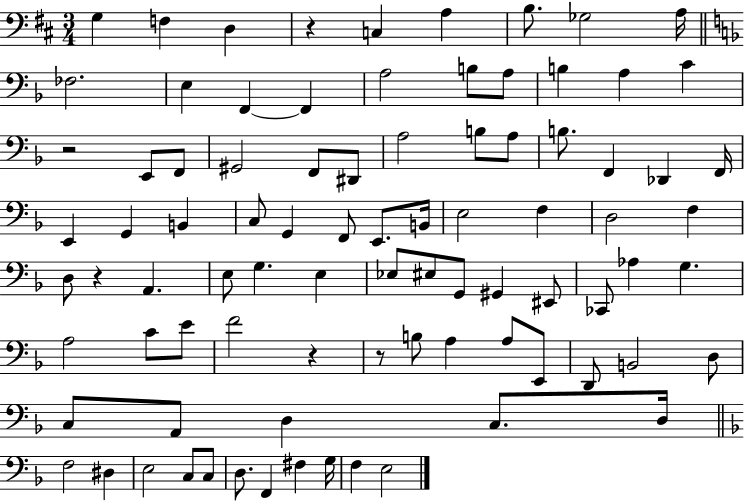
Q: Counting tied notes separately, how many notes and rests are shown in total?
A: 87